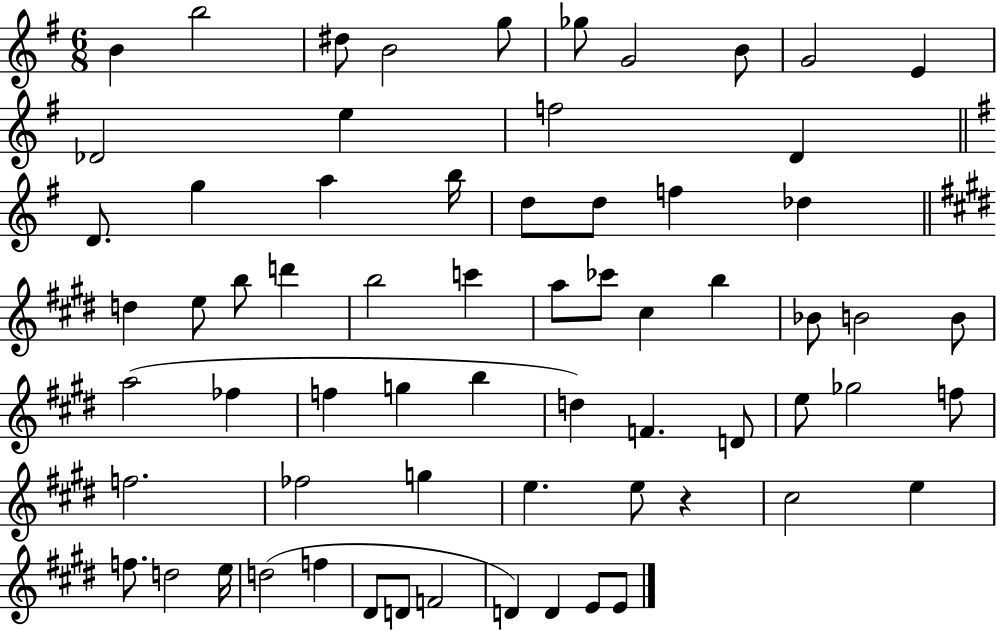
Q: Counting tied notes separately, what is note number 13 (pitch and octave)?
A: F5